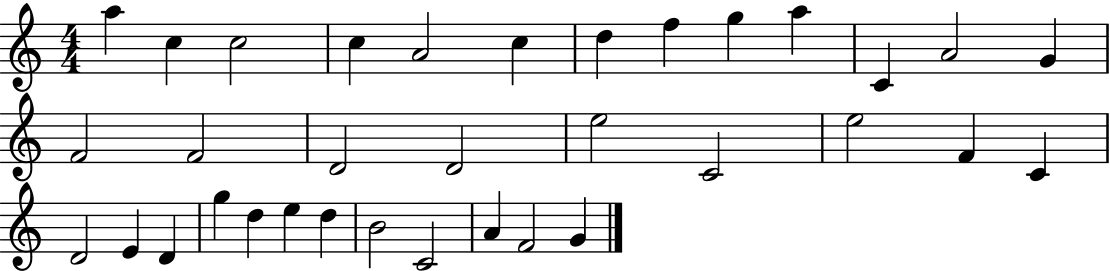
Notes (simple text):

A5/q C5/q C5/h C5/q A4/h C5/q D5/q F5/q G5/q A5/q C4/q A4/h G4/q F4/h F4/h D4/h D4/h E5/h C4/h E5/h F4/q C4/q D4/h E4/q D4/q G5/q D5/q E5/q D5/q B4/h C4/h A4/q F4/h G4/q